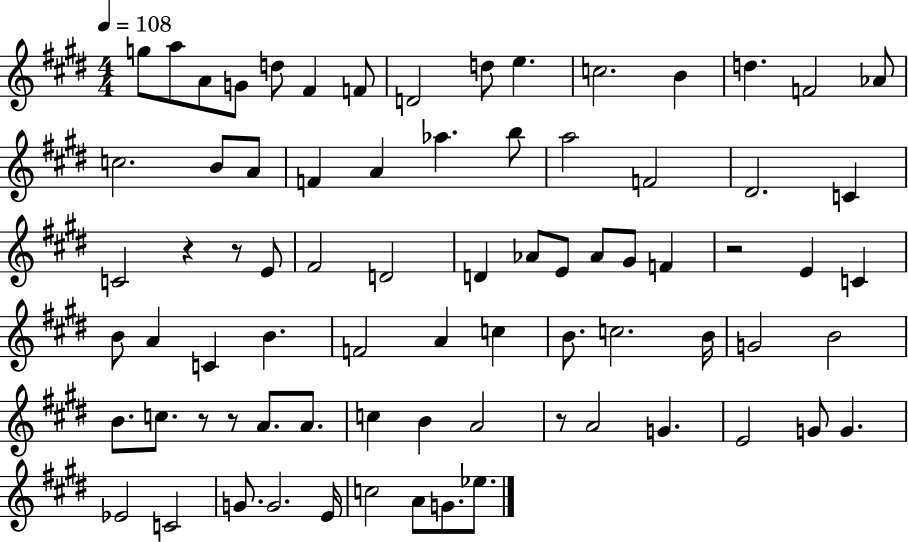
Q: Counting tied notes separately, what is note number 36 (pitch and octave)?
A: F4